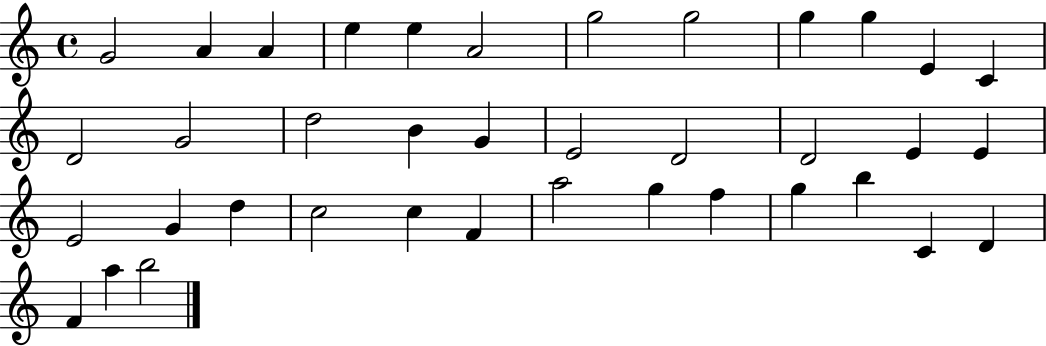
G4/h A4/q A4/q E5/q E5/q A4/h G5/h G5/h G5/q G5/q E4/q C4/q D4/h G4/h D5/h B4/q G4/q E4/h D4/h D4/h E4/q E4/q E4/h G4/q D5/q C5/h C5/q F4/q A5/h G5/q F5/q G5/q B5/q C4/q D4/q F4/q A5/q B5/h